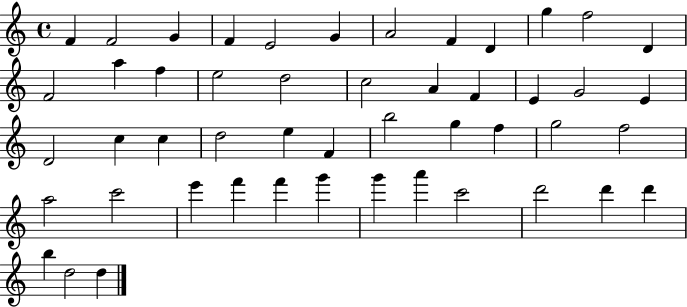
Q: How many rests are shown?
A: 0